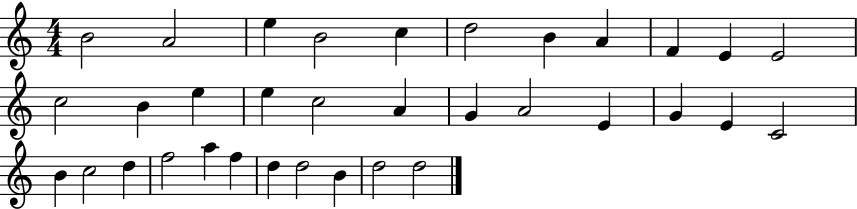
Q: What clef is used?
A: treble